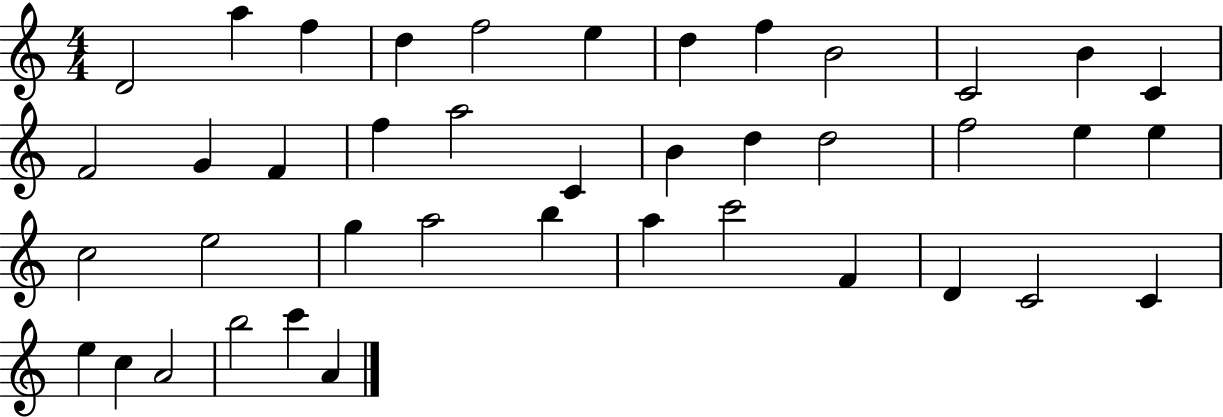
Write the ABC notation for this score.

X:1
T:
M:4/4
L:1/8
K:C
D4 a2 f2 | d2 f4 e2 | d2 f2 B4 | C4 B2 C2 |
F4 G2 F2 | f2 a4 C2 | B2 d2 d4 | f4 e2 e2 |
c4 e4 | g2 a4 b2 | a2 c'4 F2 | D2 C4 C2 |
e2 c2 A4 | b4 c'2 A2 |]